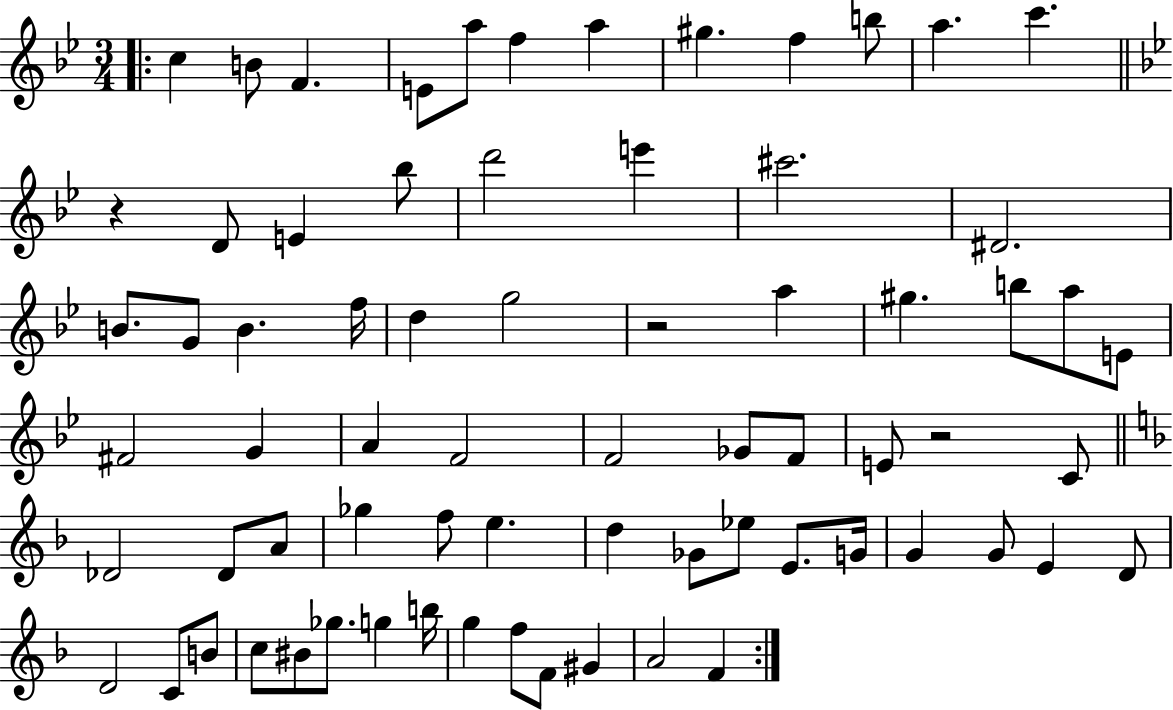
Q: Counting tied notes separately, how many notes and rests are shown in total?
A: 71